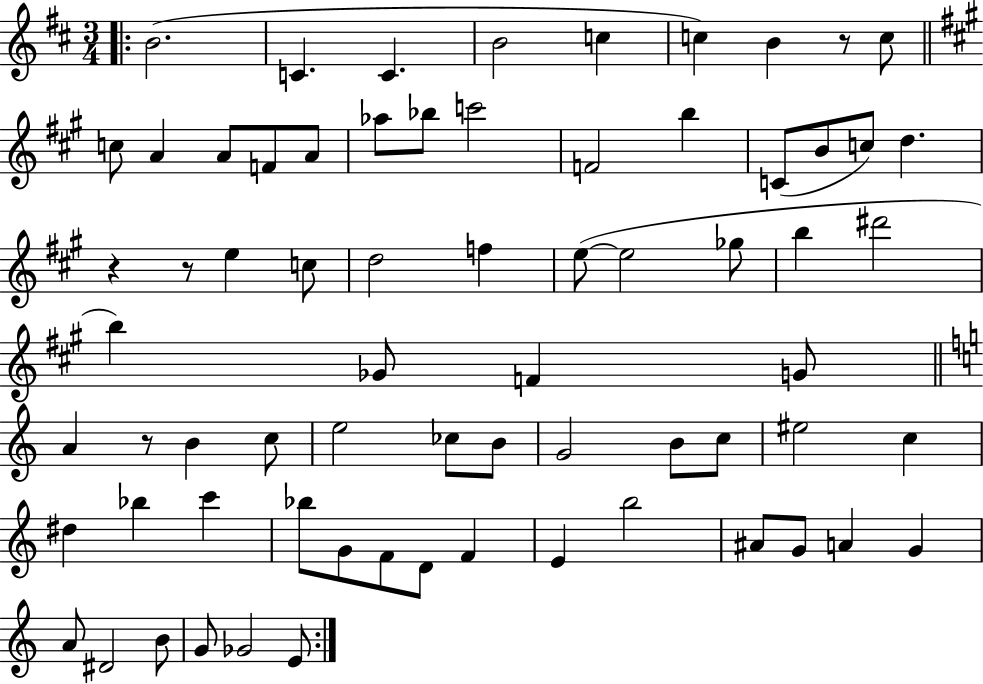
B4/h. C4/q. C4/q. B4/h C5/q C5/q B4/q R/e C5/e C5/e A4/q A4/e F4/e A4/e Ab5/e Bb5/e C6/h F4/h B5/q C4/e B4/e C5/e D5/q. R/q R/e E5/q C5/e D5/h F5/q E5/e E5/h Gb5/e B5/q D#6/h B5/q Gb4/e F4/q G4/e A4/q R/e B4/q C5/e E5/h Cb5/e B4/e G4/h B4/e C5/e E#5/h C5/q D#5/q Bb5/q C6/q Bb5/e G4/e F4/e D4/e F4/q E4/q B5/h A#4/e G4/e A4/q G4/q A4/e D#4/h B4/e G4/e Gb4/h E4/e